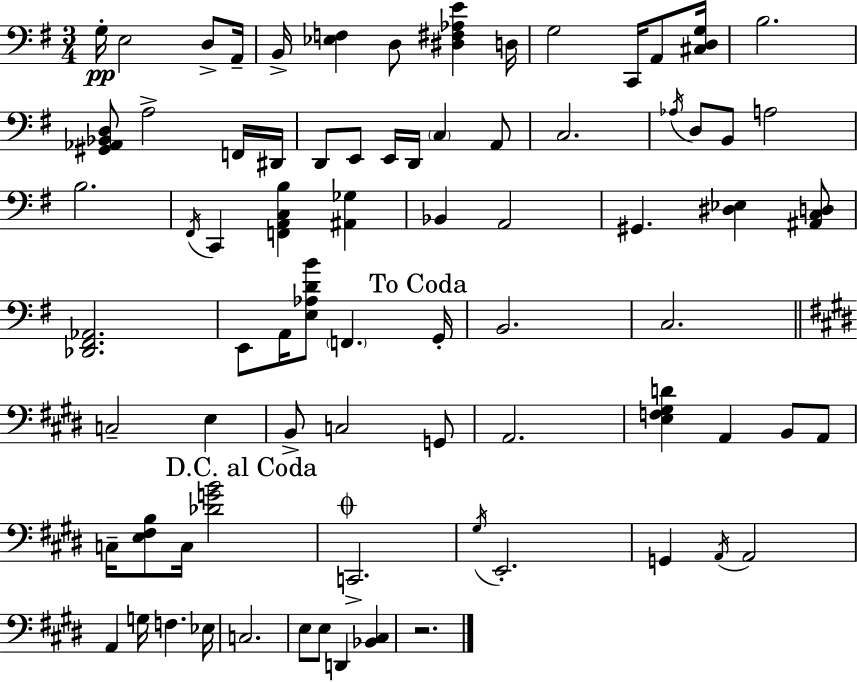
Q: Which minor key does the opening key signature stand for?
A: E minor